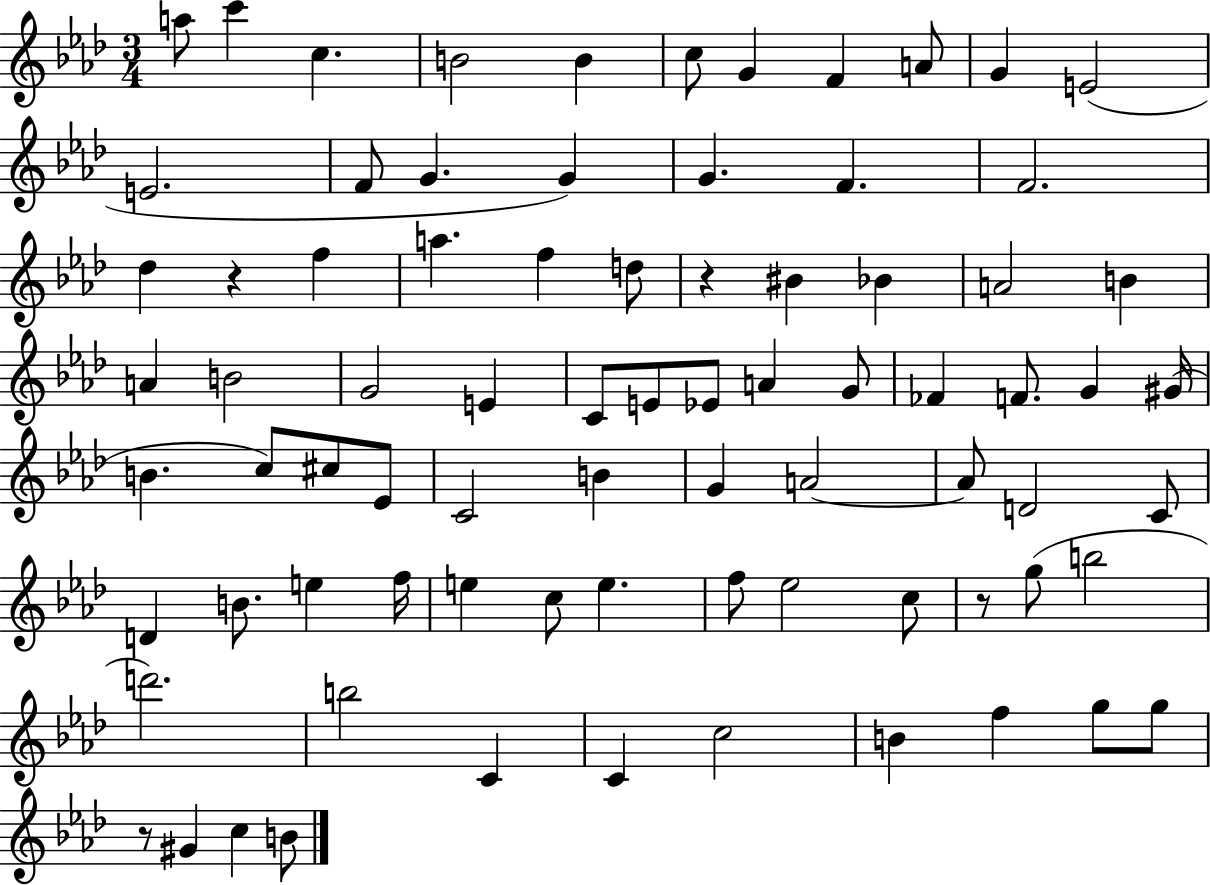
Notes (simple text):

A5/e C6/q C5/q. B4/h B4/q C5/e G4/q F4/q A4/e G4/q E4/h E4/h. F4/e G4/q. G4/q G4/q. F4/q. F4/h. Db5/q R/q F5/q A5/q. F5/q D5/e R/q B#4/q Bb4/q A4/h B4/q A4/q B4/h G4/h E4/q C4/e E4/e Eb4/e A4/q G4/e Fb4/q F4/e. G4/q G#4/s B4/q. C5/e C#5/e Eb4/e C4/h B4/q G4/q A4/h A4/e D4/h C4/e D4/q B4/e. E5/q F5/s E5/q C5/e E5/q. F5/e Eb5/h C5/e R/e G5/e B5/h D6/h. B5/h C4/q C4/q C5/h B4/q F5/q G5/e G5/e R/e G#4/q C5/q B4/e